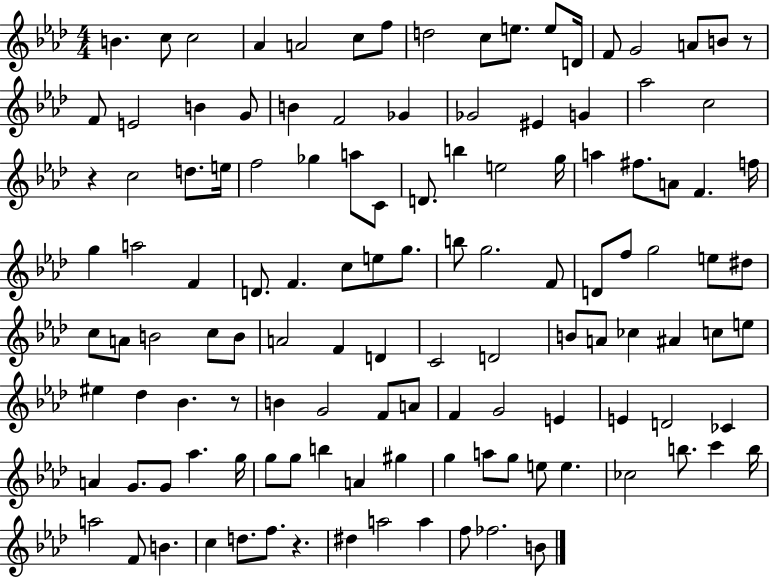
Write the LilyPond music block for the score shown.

{
  \clef treble
  \numericTimeSignature
  \time 4/4
  \key aes \major
  b'4. c''8 c''2 | aes'4 a'2 c''8 f''8 | d''2 c''8 e''8. e''8 d'16 | f'8 g'2 a'8 b'8 r8 | \break f'8 e'2 b'4 g'8 | b'4 f'2 ges'4 | ges'2 eis'4 g'4 | aes''2 c''2 | \break r4 c''2 d''8. e''16 | f''2 ges''4 a''8 c'8 | d'8. b''4 e''2 g''16 | a''4 fis''8. a'8 f'4. f''16 | \break g''4 a''2 f'4 | d'8. f'4. c''8 e''8 g''8. | b''8 g''2. f'8 | d'8 f''8 g''2 e''8 dis''8 | \break c''8 a'8 b'2 c''8 b'8 | a'2 f'4 d'4 | c'2 d'2 | b'8 a'8 ces''4 ais'4 c''8 e''8 | \break eis''4 des''4 bes'4. r8 | b'4 g'2 f'8 a'8 | f'4 g'2 e'4 | e'4 d'2 ces'4 | \break a'4 g'8. g'8 aes''4. g''16 | g''8 g''8 b''4 a'4 gis''4 | g''4 a''8 g''8 e''8 e''4. | ces''2 b''8. c'''4 b''16 | \break a''2 f'8 b'4. | c''4 d''8. f''8. r4. | dis''4 a''2 a''4 | f''8 fes''2. b'8 | \break \bar "|."
}